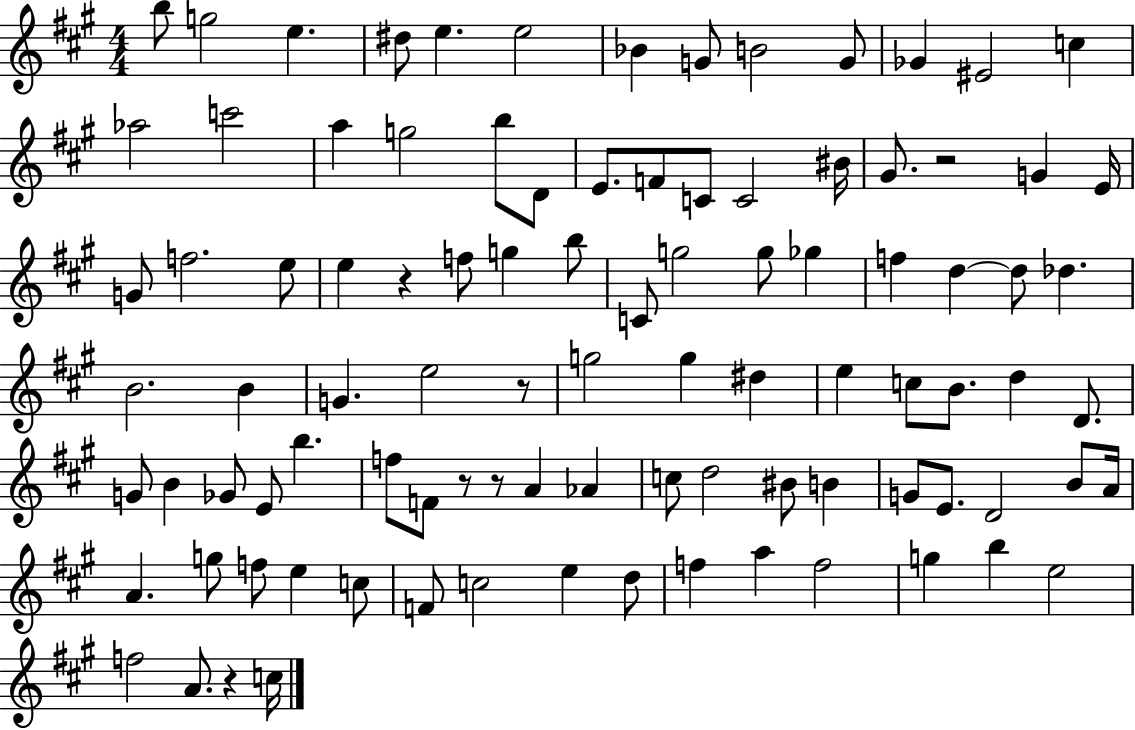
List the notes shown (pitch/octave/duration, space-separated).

B5/e G5/h E5/q. D#5/e E5/q. E5/h Bb4/q G4/e B4/h G4/e Gb4/q E#4/h C5/q Ab5/h C6/h A5/q G5/h B5/e D4/e E4/e. F4/e C4/e C4/h B#4/s G#4/e. R/h G4/q E4/s G4/e F5/h. E5/e E5/q R/q F5/e G5/q B5/e C4/e G5/h G5/e Gb5/q F5/q D5/q D5/e Db5/q. B4/h. B4/q G4/q. E5/h R/e G5/h G5/q D#5/q E5/q C5/e B4/e. D5/q D4/e. G4/e B4/q Gb4/e E4/e B5/q. F5/e F4/e R/e R/e A4/q Ab4/q C5/e D5/h B#4/e B4/q G4/e E4/e. D4/h B4/e A4/s A4/q. G5/e F5/e E5/q C5/e F4/e C5/h E5/q D5/e F5/q A5/q F5/h G5/q B5/q E5/h F5/h A4/e. R/q C5/s